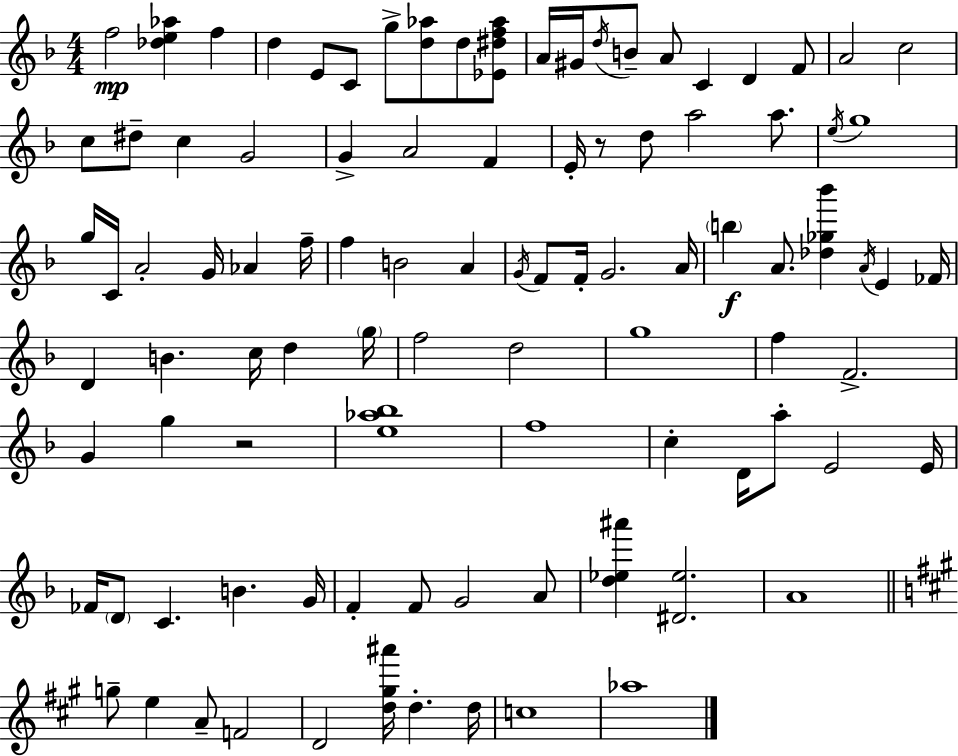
F5/h [Db5,E5,Ab5]/q F5/q D5/q E4/e C4/e G5/e [D5,Ab5]/e D5/e [Eb4,D#5,F5,Ab5]/e A4/s G#4/s {D5/s} B4/e A4/e C4/q D4/q F4/e A4/h C5/h C5/e D#5/e C5/q G4/h G4/q A4/h F4/q E4/s R/e D5/e A5/h A5/e. {E5/s} G5/w G5/s C4/s A4/h G4/s Ab4/q F5/s F5/q B4/h A4/q {G4/s} F4/e F4/s G4/h. A4/s B5/q A4/e. [Db5,Gb5,Bb6]/q {A4/s} E4/q Fb4/s D4/q B4/q. C5/s D5/q G5/s F5/h D5/h G5/w F5/q F4/h. G4/q G5/q R/h [E5,Ab5,Bb5]/w F5/w C5/q D4/s A5/e E4/h E4/s Fb4/s D4/e C4/q. B4/q. G4/s F4/q F4/e G4/h A4/e [D5,Eb5,A#6]/q [D#4,Eb5]/h. A4/w G5/e E5/q A4/e F4/h D4/h [D5,G#5,A#6]/s D5/q. D5/s C5/w Ab5/w